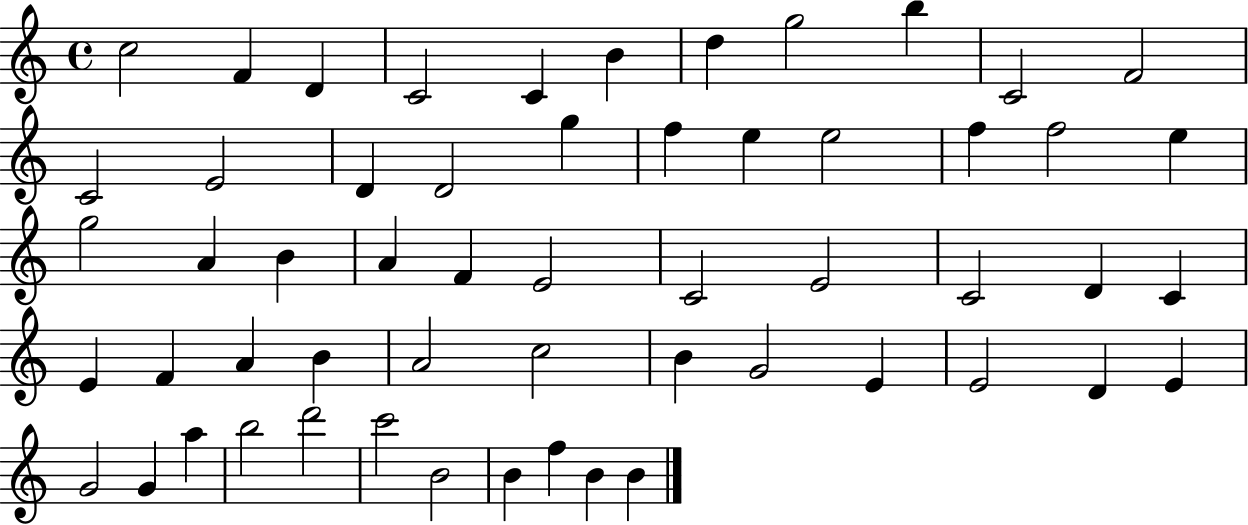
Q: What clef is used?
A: treble